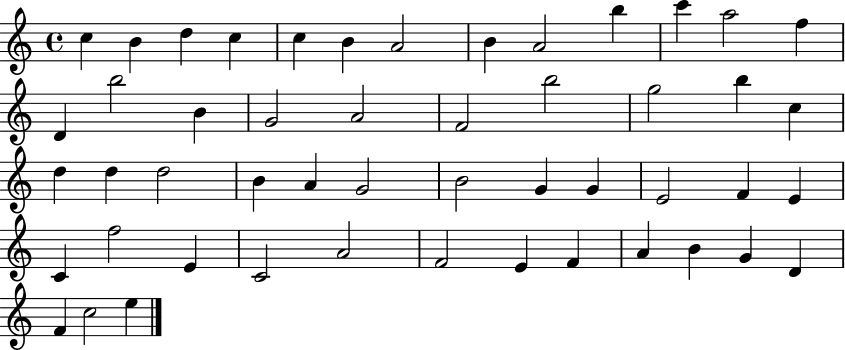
{
  \clef treble
  \time 4/4
  \defaultTimeSignature
  \key c \major
  c''4 b'4 d''4 c''4 | c''4 b'4 a'2 | b'4 a'2 b''4 | c'''4 a''2 f''4 | \break d'4 b''2 b'4 | g'2 a'2 | f'2 b''2 | g''2 b''4 c''4 | \break d''4 d''4 d''2 | b'4 a'4 g'2 | b'2 g'4 g'4 | e'2 f'4 e'4 | \break c'4 f''2 e'4 | c'2 a'2 | f'2 e'4 f'4 | a'4 b'4 g'4 d'4 | \break f'4 c''2 e''4 | \bar "|."
}